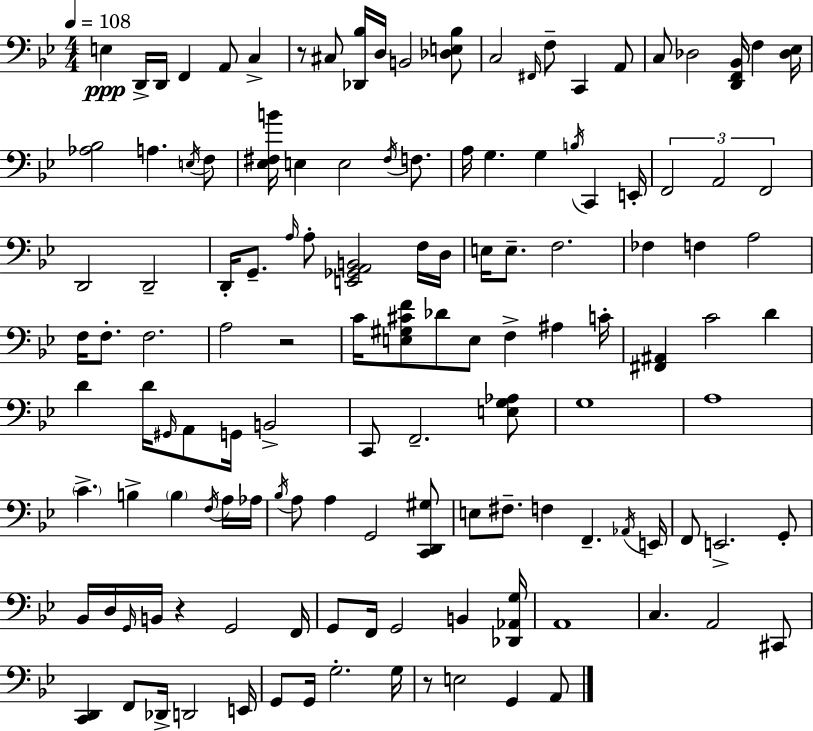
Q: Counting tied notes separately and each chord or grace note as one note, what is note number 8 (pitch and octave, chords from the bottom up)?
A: [Db2,Bb3]